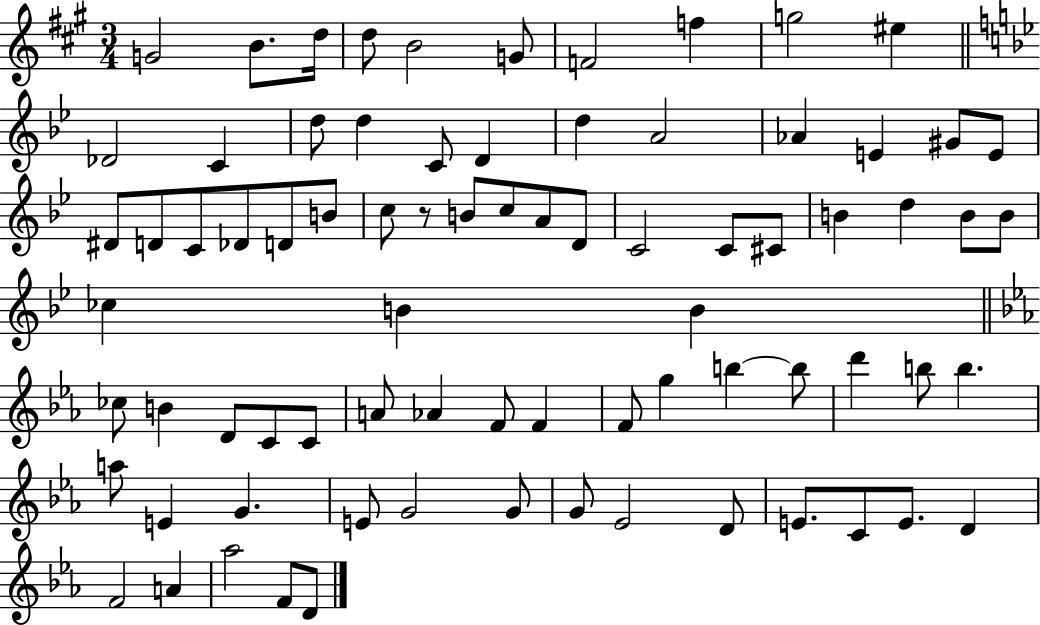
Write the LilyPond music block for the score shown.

{
  \clef treble
  \numericTimeSignature
  \time 3/4
  \key a \major
  g'2 b'8. d''16 | d''8 b'2 g'8 | f'2 f''4 | g''2 eis''4 | \break \bar "||" \break \key bes \major des'2 c'4 | d''8 d''4 c'8 d'4 | d''4 a'2 | aes'4 e'4 gis'8 e'8 | \break dis'8 d'8 c'8 des'8 d'8 b'8 | c''8 r8 b'8 c''8 a'8 d'8 | c'2 c'8 cis'8 | b'4 d''4 b'8 b'8 | \break ces''4 b'4 b'4 | \bar "||" \break \key ees \major ces''8 b'4 d'8 c'8 c'8 | a'8 aes'4 f'8 f'4 | f'8 g''4 b''4~ b''8 | d'''4 b''8 b''4. | \break a''8 e'4 g'4. | e'8 g'2 g'8 | g'8 ees'2 d'8 | e'8. c'8 e'8. d'4 | \break f'2 a'4 | aes''2 f'8 d'8 | \bar "|."
}